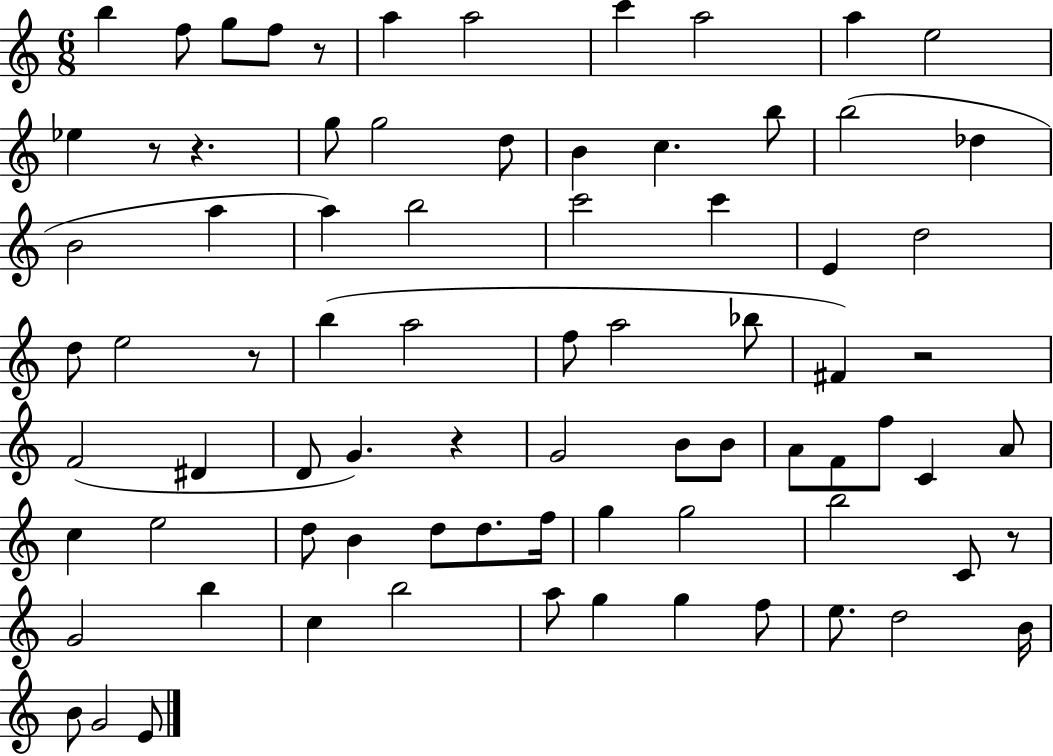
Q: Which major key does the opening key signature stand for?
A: C major